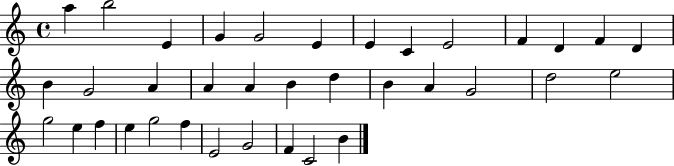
{
  \clef treble
  \time 4/4
  \defaultTimeSignature
  \key c \major
  a''4 b''2 e'4 | g'4 g'2 e'4 | e'4 c'4 e'2 | f'4 d'4 f'4 d'4 | \break b'4 g'2 a'4 | a'4 a'4 b'4 d''4 | b'4 a'4 g'2 | d''2 e''2 | \break g''2 e''4 f''4 | e''4 g''2 f''4 | e'2 g'2 | f'4 c'2 b'4 | \break \bar "|."
}